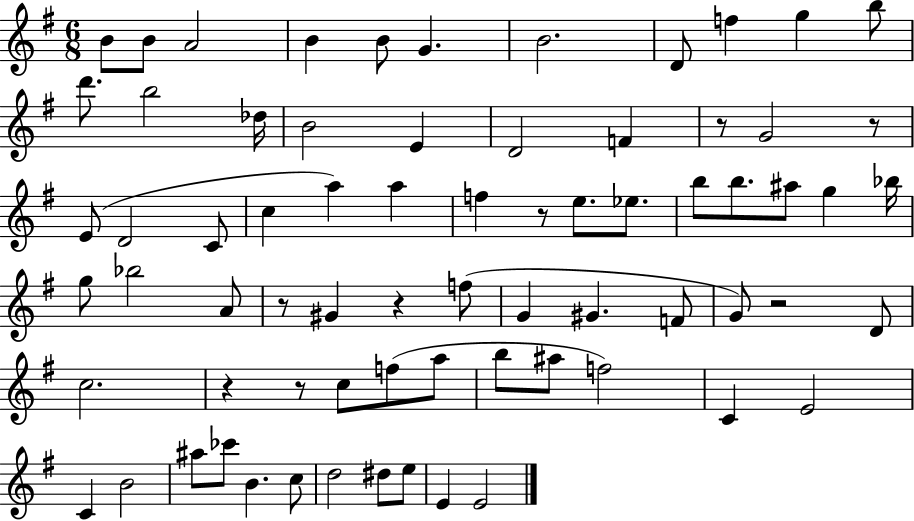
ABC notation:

X:1
T:
M:6/8
L:1/8
K:G
B B A4 | B2 B G3 | B6 | D =f2 g2 b |
d'3/2 b4 _d/2 | B4 E2 | D4 =F2 | z G4 z |
(E D4 C | c2 a2) a2 | =f2 z e3/2 _e3/2 | b b3/2 ^a g2 _b/2 |
g _b4 A | z ^G2 z2 (=f | G2 ^G3 =F | G) z4 D |
c6 | z2 z c (=f a | b ^a =f4) | C2 E4 |
C2 B4 | ^a _c' B3 =c | d4 ^d e | E2 E4 |]